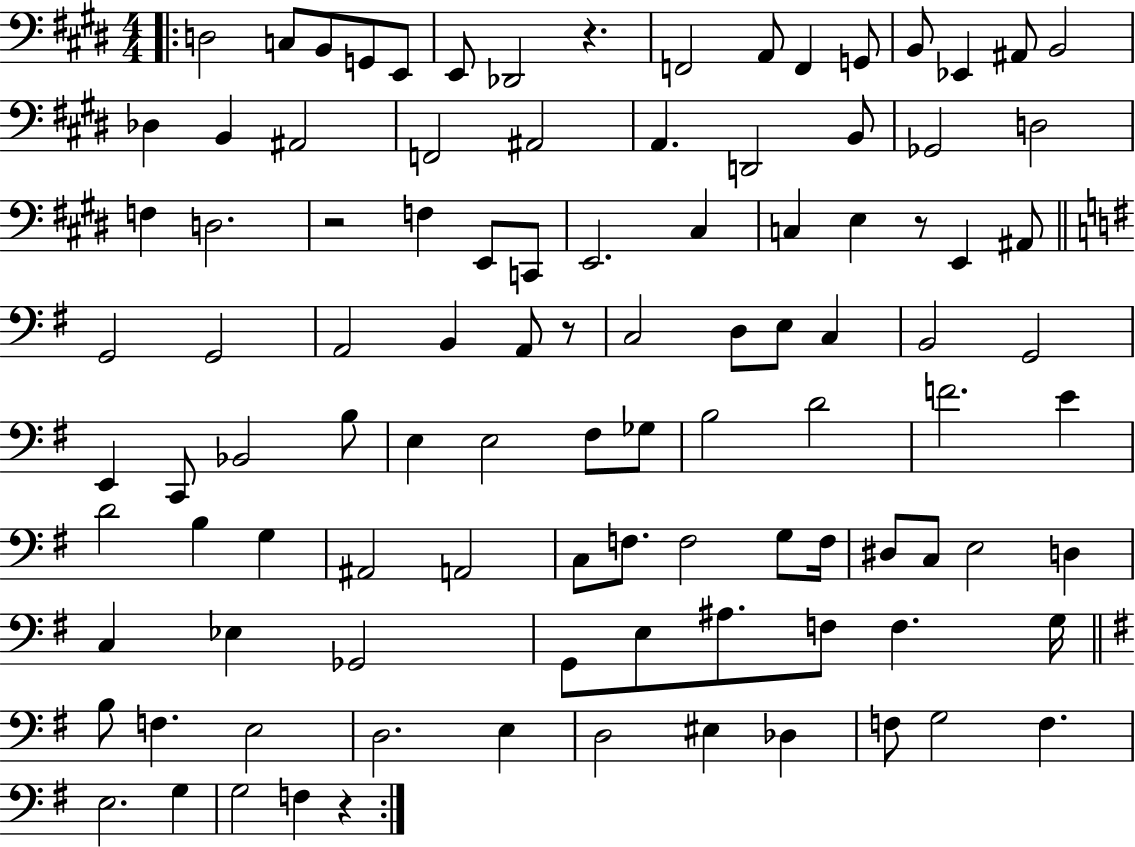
X:1
T:
M:4/4
L:1/8
K:E clef=bass
|: =D,4 =C, B,, =G,, E,, | E,, _D,,4 z3 | =F,,4 A,, =F,,2 =G,, | B,, _E,,2 ^A,, B,,4 |
_D,2 B,,2 ^A,,4 | =F,,4 ^A,,4 | A,,3 =D,,4 B,, | _G,,4 =D,4 |
=F,2 =D,6 | z4 =F,2 E,, =C,, | E,,6 C,2 | =C,2 E,2 z E,,2 ^A,, ||
K:G clef=bass
G,,4 G,,4 | A,,4 B,,2 A,, z | C,4 D, E, C,2 | B,,4 G,,4 |
E,,2 C,, _B,,4 =B, | E,2 E,4 F, _G, | B,4 D4 | =F6 E2 |
D4 B,2 G,2 | ^A,,4 =A,,4 | C, =F,3/2 =F,4 G, =F,/2 | ^D, C, E,4 =D,2 |
C,2 _E,2 _G,,4 | G,, E, ^A,3/2 =F, =F,3 G,/2 ||
K:Em clef=bass
B, =F,3 E,4 | D,6 E,2 | D,4 ^E,2 _D,2 | =F, G,4 =F,3 |
E,6 G,2 | G,4 =F,2 z2 :|